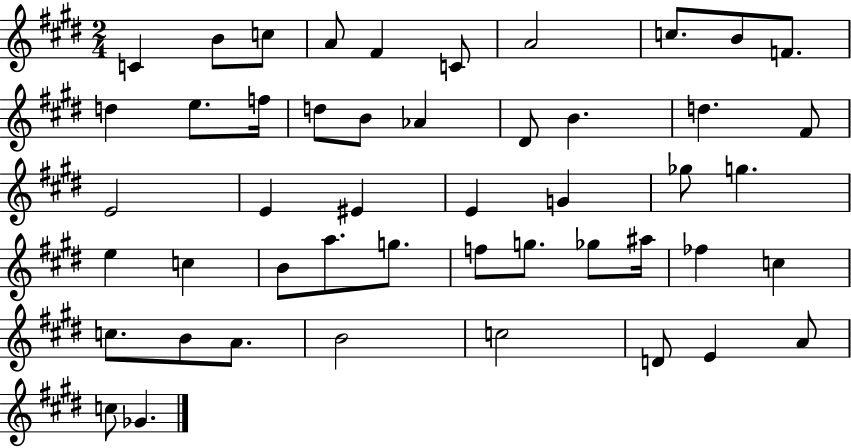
{
  \clef treble
  \numericTimeSignature
  \time 2/4
  \key e \major
  c'4 b'8 c''8 | a'8 fis'4 c'8 | a'2 | c''8. b'8 f'8. | \break d''4 e''8. f''16 | d''8 b'8 aes'4 | dis'8 b'4. | d''4. fis'8 | \break e'2 | e'4 eis'4 | e'4 g'4 | ges''8 g''4. | \break e''4 c''4 | b'8 a''8. g''8. | f''8 g''8. ges''8 ais''16 | fes''4 c''4 | \break c''8. b'8 a'8. | b'2 | c''2 | d'8 e'4 a'8 | \break c''8 ges'4. | \bar "|."
}